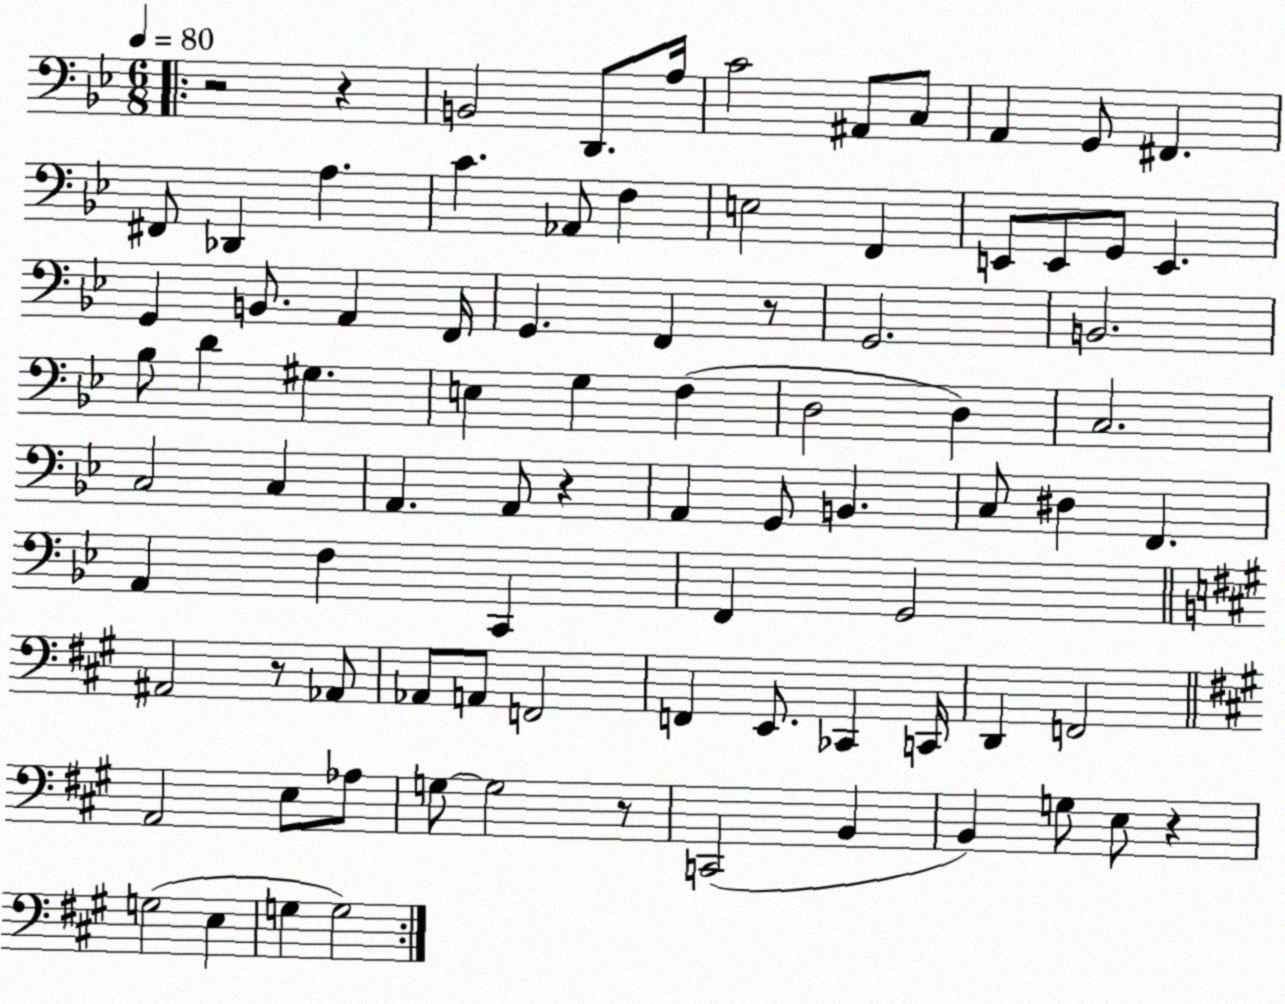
X:1
T:
M:6/8
L:1/8
Q:1/4=80
K:Bb clef=bass
|: z4 z2 | =B,,4 D,,3/2 A,/2 | C4 ^A,, C, | A,,2 G,, ^F,,3 |
^F,, _D,,2 A,3 | C3 _A,, F,2 | =E,4 F,,2 | =E,, =E,, G,, =E,,3 |
G,,2 =B,,3/2 A,,2 F,,/2 | G,,3 F,,2 z | G,,6 | =B,,6 |
B, D2 ^G,3 | =E,2 G,2 (F,2 | D,4 D,2) | C,6 |
C,4 C,2 | A,,3 A,, z2 | A,,2 G,, =B,,3 | C, ^D,2 F,,3 |
A,,2 F,2 C,,2 | F,,2 G,,4 ||
K:A clef=bass
^A,,4 z _A,, | _A,, =A,, =F,,4 | =F,,2 E,,3/2 _C,,2 =C,,/2 | D,,2 =F,,4 ||
K:A clef=bass
A,,4 E, _A, | =G,- =G,4 z | (=C,,4 B,,2 | B,,2) =G, E, z2 |
(=G,4 E,2 | =G,2 =G,4) :|